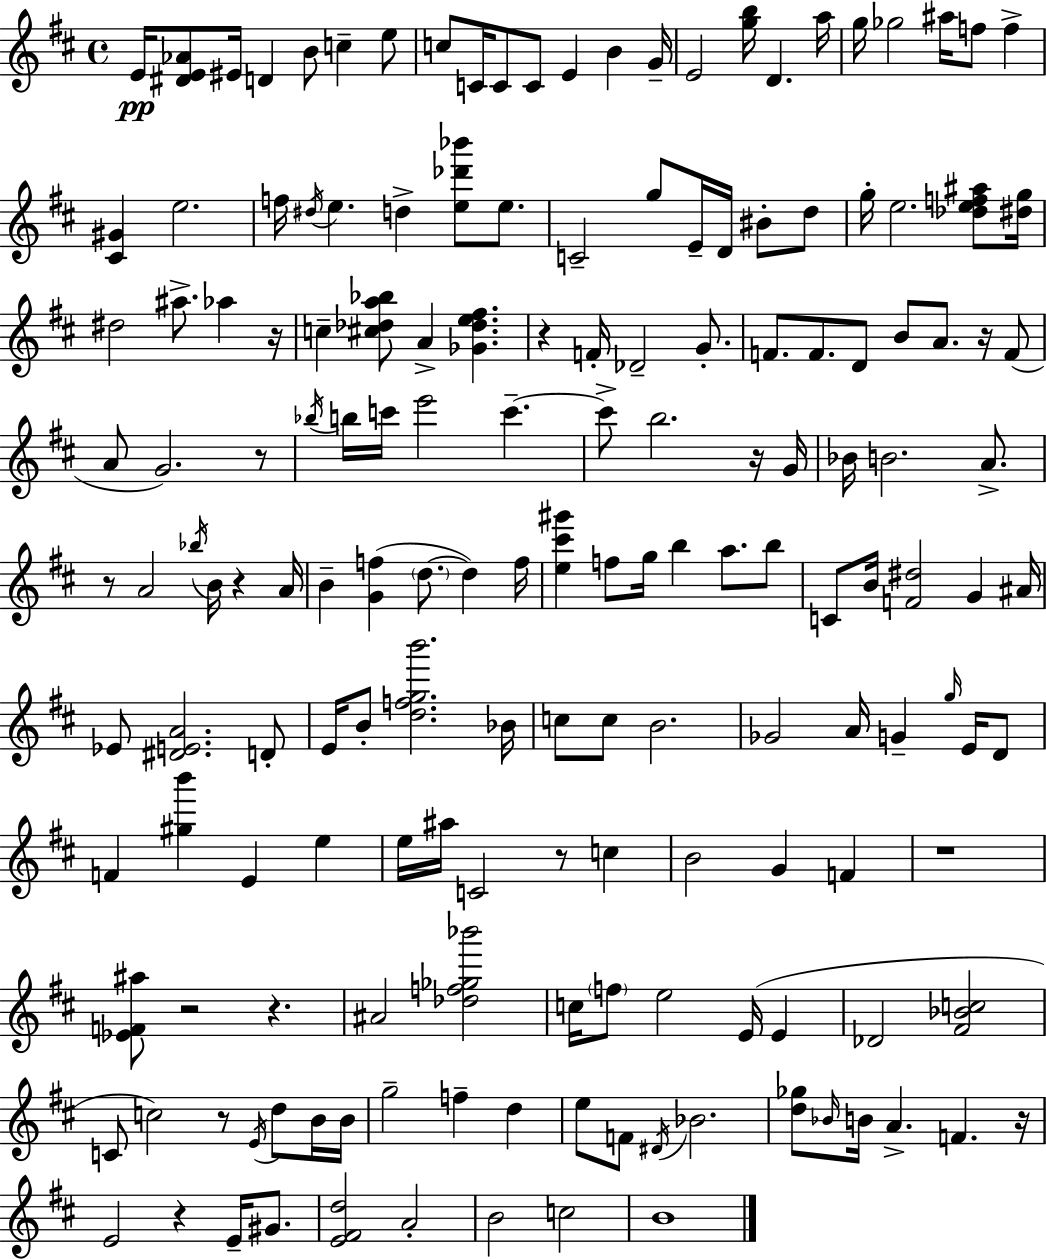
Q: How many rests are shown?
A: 14